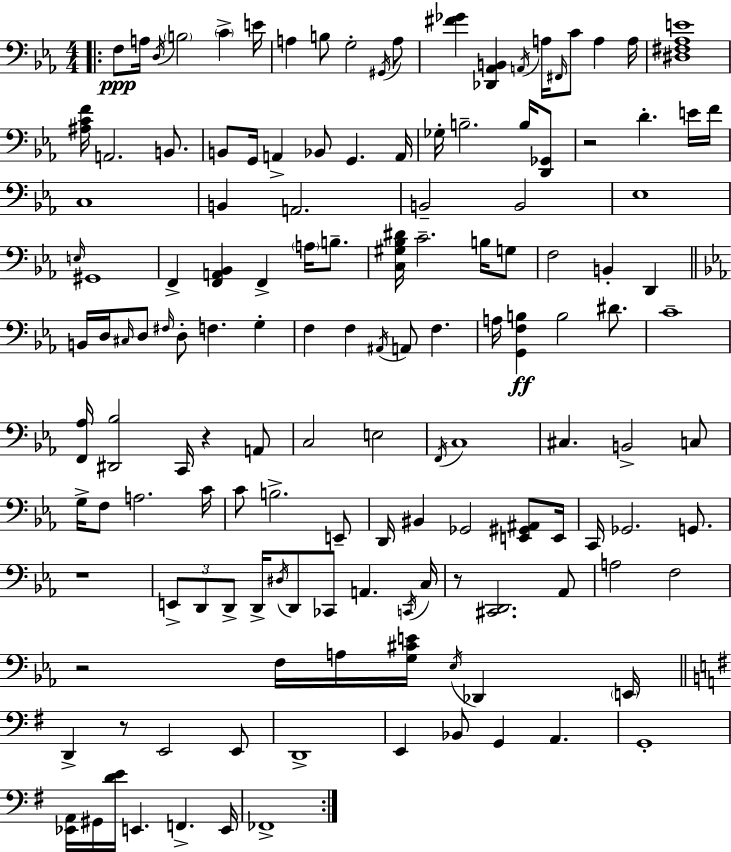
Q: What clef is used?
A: bass